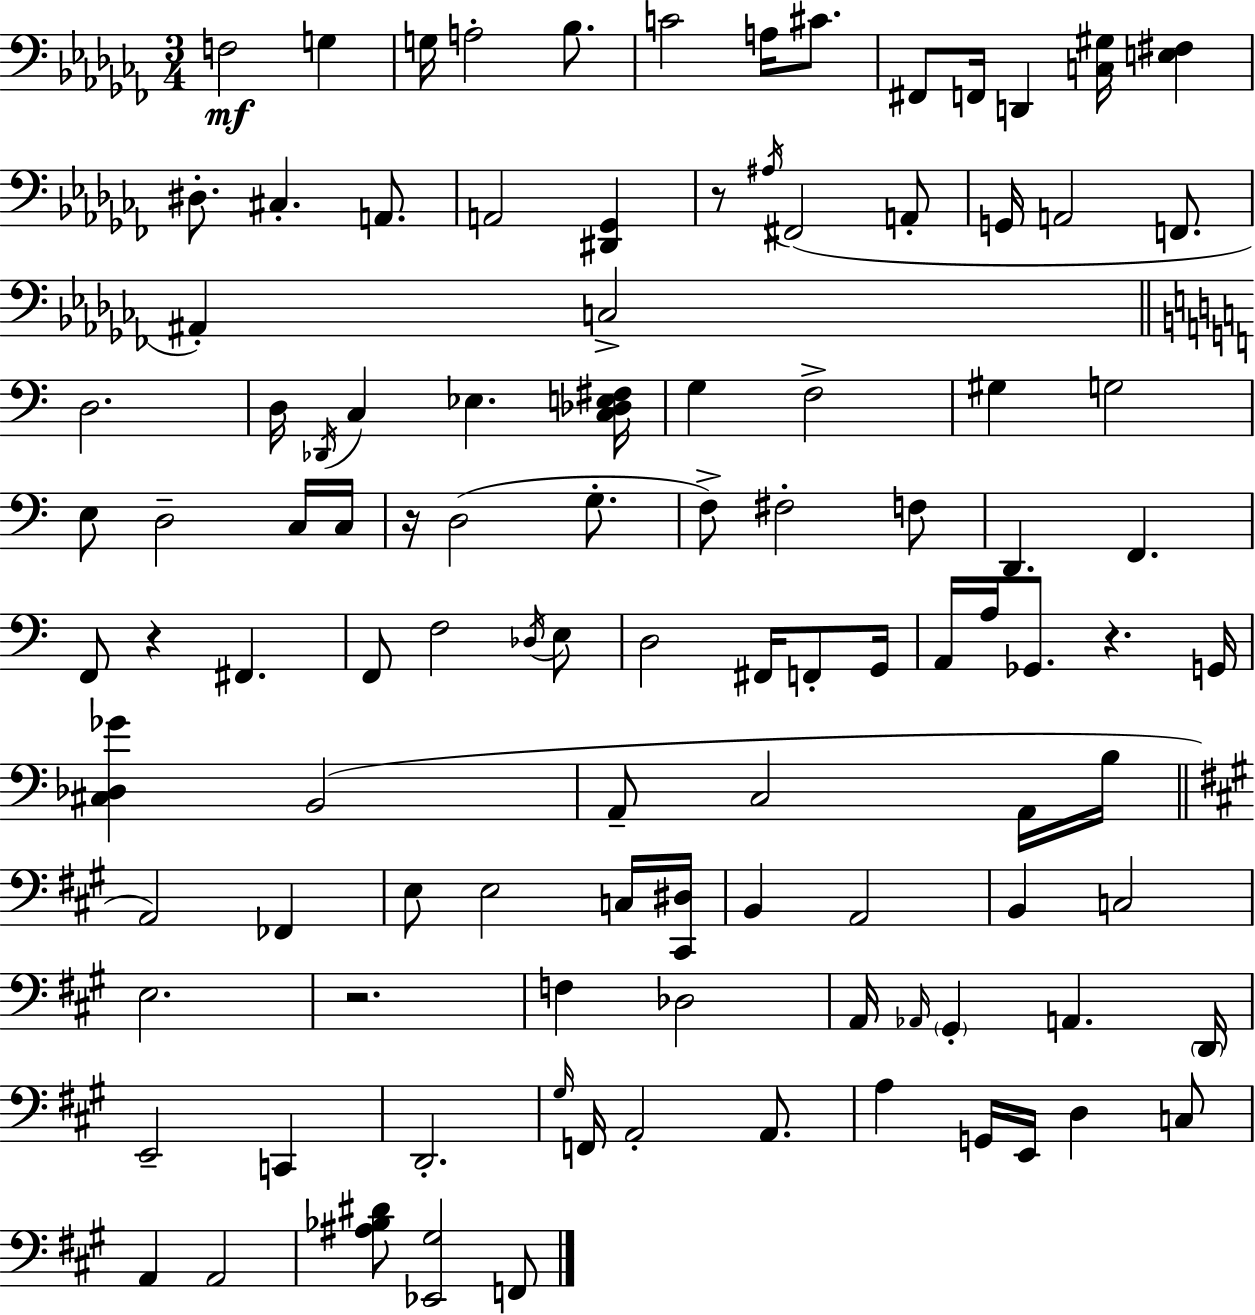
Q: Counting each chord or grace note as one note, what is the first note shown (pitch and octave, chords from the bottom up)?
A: F3